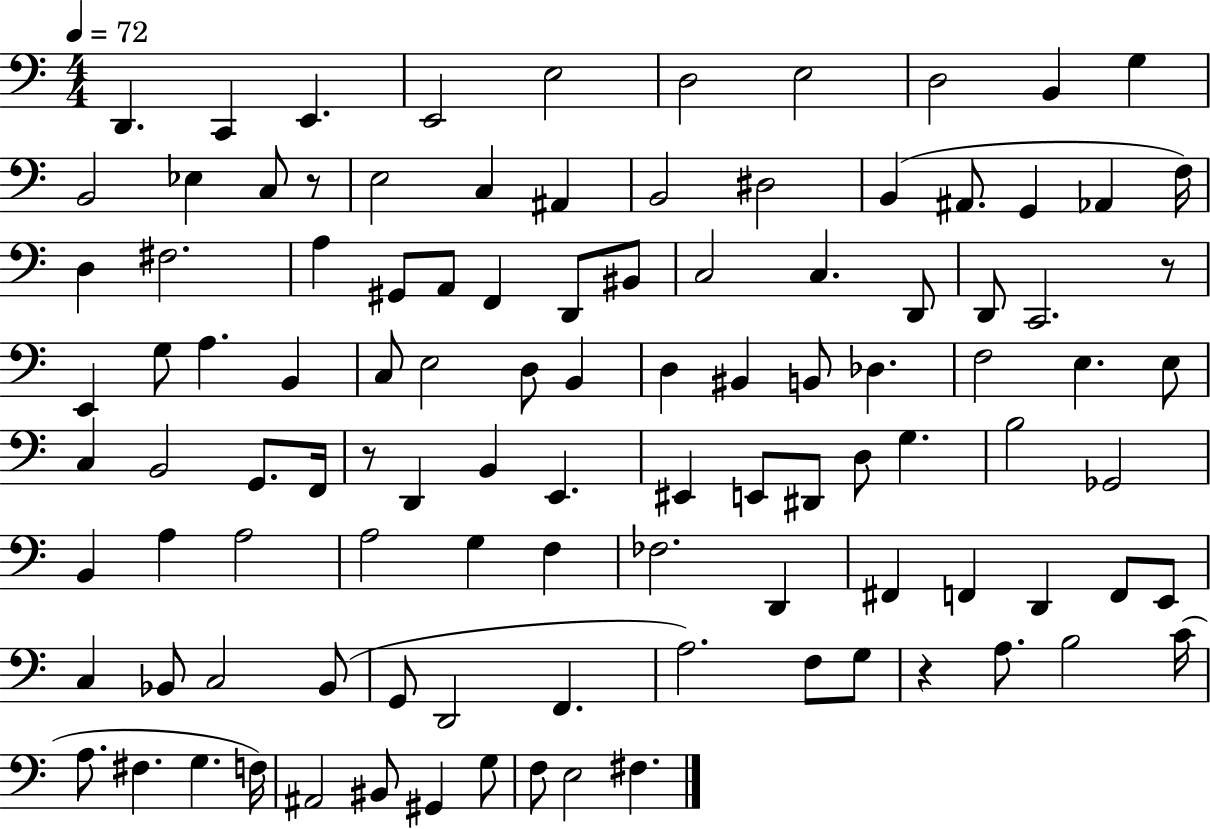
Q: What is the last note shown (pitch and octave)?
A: F#3